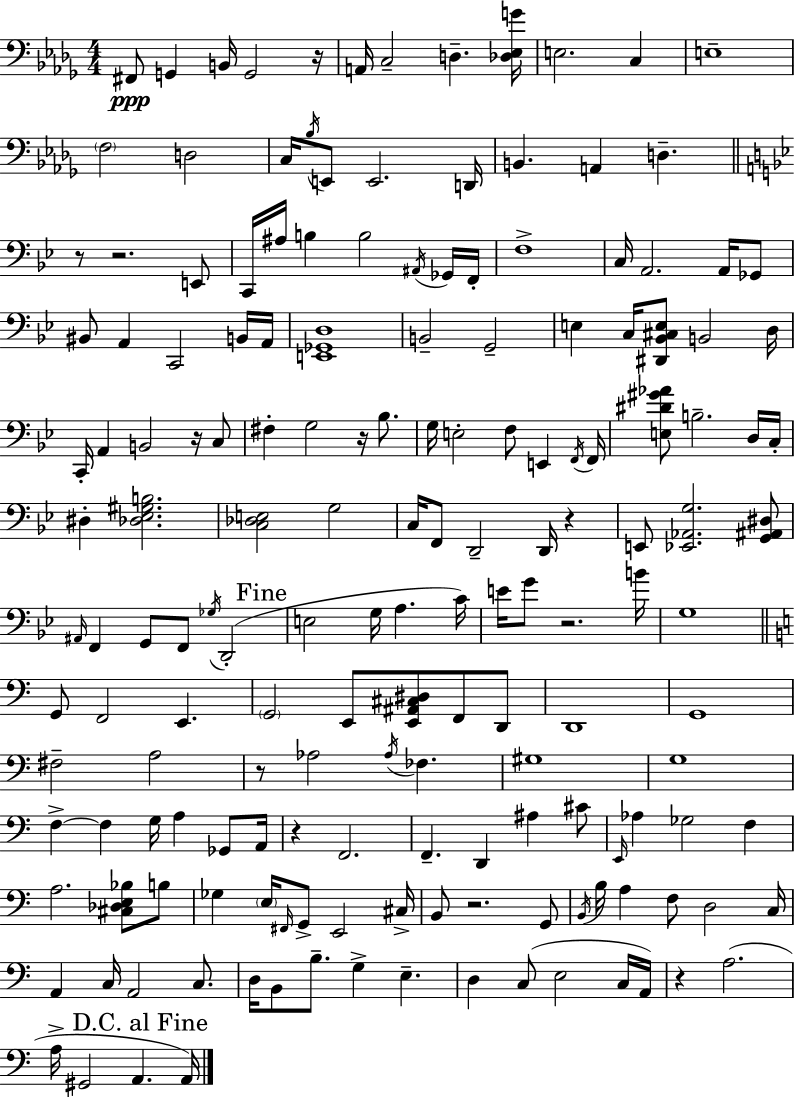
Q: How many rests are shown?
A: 11